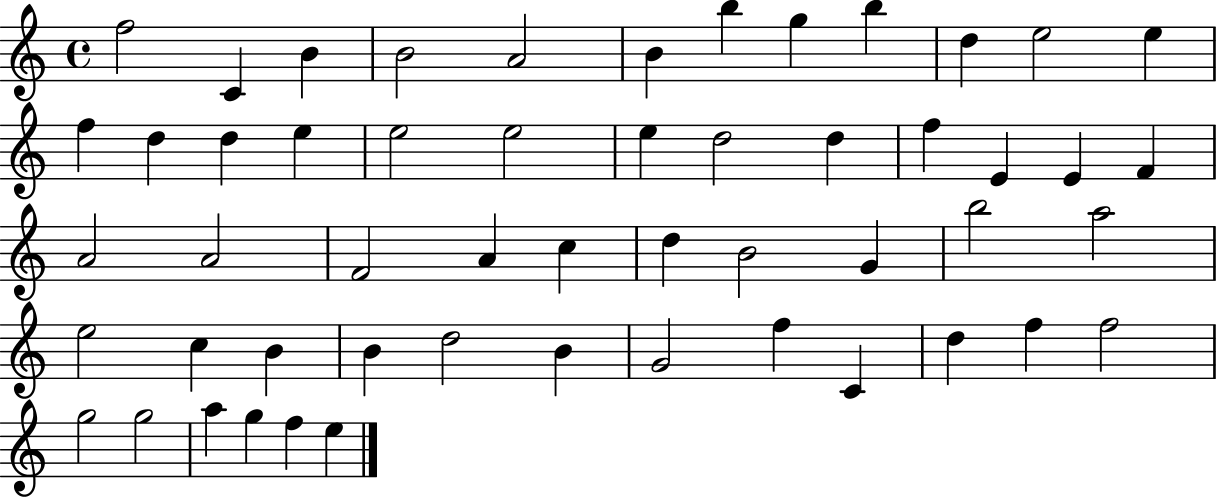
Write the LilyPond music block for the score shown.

{
  \clef treble
  \time 4/4
  \defaultTimeSignature
  \key c \major
  f''2 c'4 b'4 | b'2 a'2 | b'4 b''4 g''4 b''4 | d''4 e''2 e''4 | \break f''4 d''4 d''4 e''4 | e''2 e''2 | e''4 d''2 d''4 | f''4 e'4 e'4 f'4 | \break a'2 a'2 | f'2 a'4 c''4 | d''4 b'2 g'4 | b''2 a''2 | \break e''2 c''4 b'4 | b'4 d''2 b'4 | g'2 f''4 c'4 | d''4 f''4 f''2 | \break g''2 g''2 | a''4 g''4 f''4 e''4 | \bar "|."
}